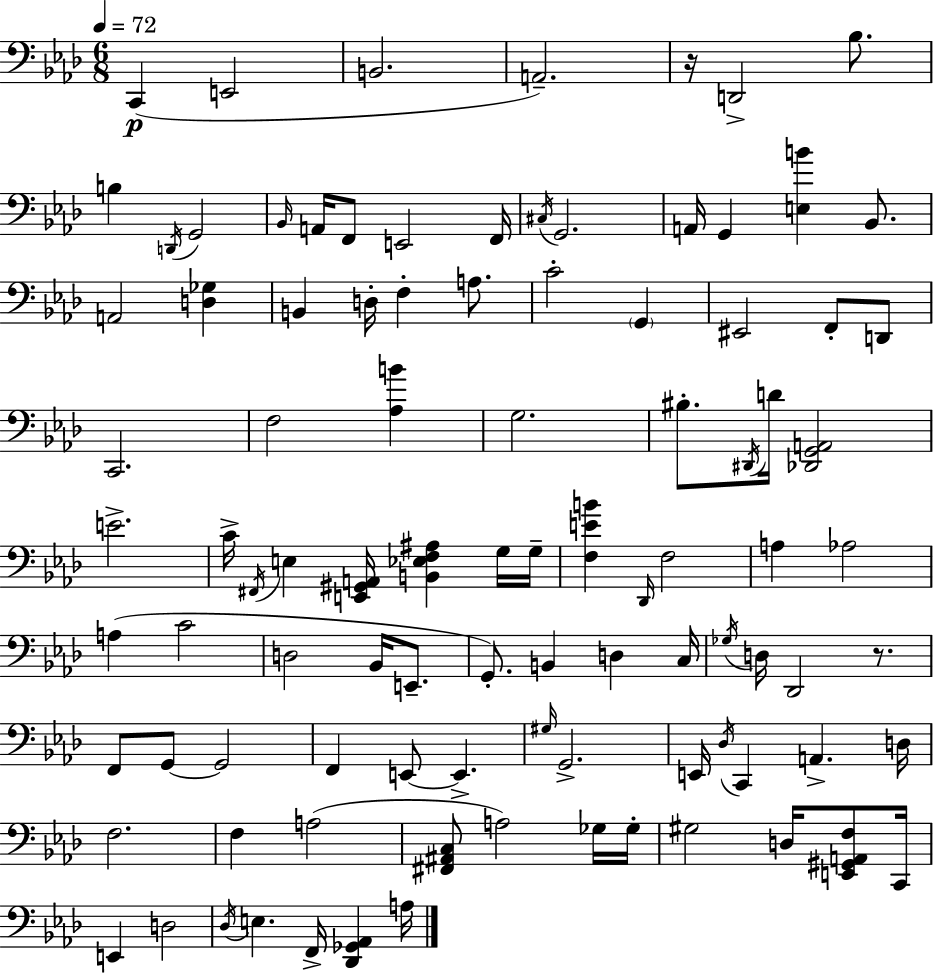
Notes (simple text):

C2/q E2/h B2/h. A2/h. R/s D2/h Bb3/e. B3/q {D2/s} G2/h {Bb2/s} A2/s F2/e E2/h F2/s {C#3/s} G2/h. A2/s G2/q [E3,B4]/q Bb2/e. A2/h [D3,Gb3]/q B2/q D3/s F3/q A3/e. C4/h G2/q E#2/h F2/e D2/e C2/h. F3/h [Ab3,B4]/q G3/h. B#3/e. {D#2/s} D4/s [Db2,G2,A2]/h E4/h. C4/s {F#2/s} E3/q [E2,G#2,A2]/s [B2,Eb3,F3,A#3]/q G3/s G3/s [F3,E4,B4]/q {Db2/s} F3/h A3/q Ab3/h A3/q C4/h D3/h Bb2/s E2/e. G2/e. B2/q D3/q C3/s {Gb3/s} D3/s Db2/h R/e. F2/e G2/e G2/h F2/q E2/e E2/q. {G#3/s} G2/h. E2/s {Db3/s} C2/q A2/q. D3/s F3/h. F3/q A3/h [F#2,A#2,C3]/e A3/h Gb3/s Gb3/s G#3/h D3/s [E2,G#2,A2,F3]/e C2/s E2/q D3/h {Db3/s} E3/q. F2/s [Db2,Gb2,Ab2]/q A3/s